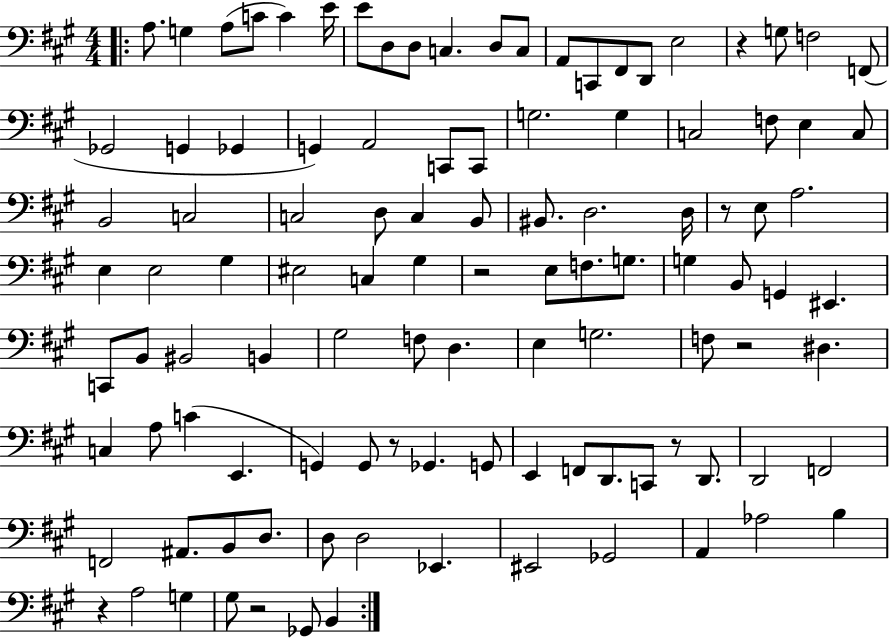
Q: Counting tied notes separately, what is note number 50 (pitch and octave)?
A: G#3